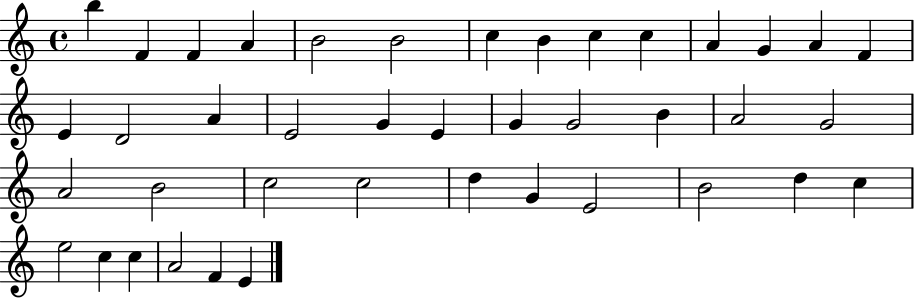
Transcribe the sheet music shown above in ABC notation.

X:1
T:
M:C
L:1/8
K:C
b2 F2 F2 A2 | B4 B4 | c2 B2 c2 c2 | A2 G2 A2 F2 |
E2 D4 A2 | E4 G2 E2 | G2 G4 B2 | A4 G4 |
A4 B4 | c4 c4 | d2 G2 E4 | B4 d2 c2 |
e4 c2 c2 | A4 F2 E2 |]